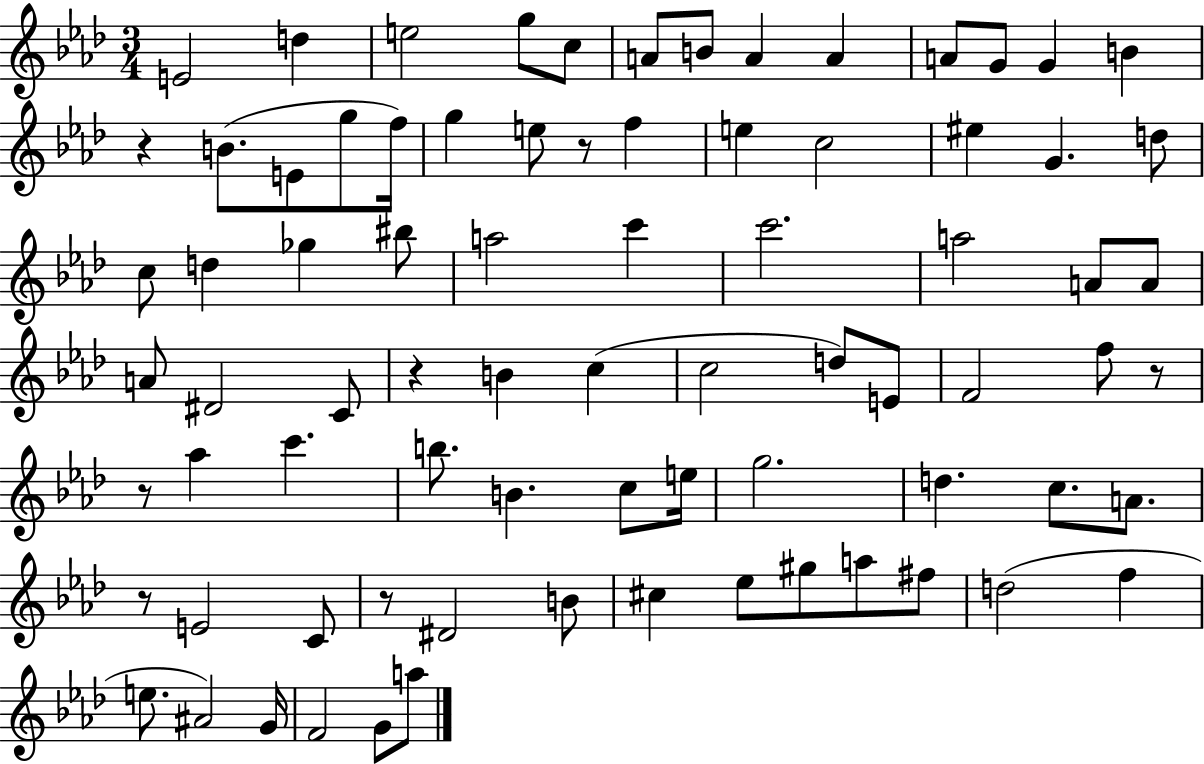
X:1
T:
M:3/4
L:1/8
K:Ab
=E4 =d2 | =e4 g c | =A =B =A2 =A2 | =A G G2 =B2 |
z2 (=B3/2 =E g f/2) | g2 =e z f2 | =e2 c4 | ^e2 G3 =d |
c =d2 _g2 ^b | =a4 c'2 | c'6 | =a4 =A =A |
=A ^D4 C | z2 =B2 (c2 | c4 =d) =E | F4 f z |
z a2 c'3 | =b3/2 =B3 c =e/2 | g6 | =d3 c3/2 =A3/2 |
z =E4 C | z ^D4 =B | ^c2 e ^g =a ^f | (=d4 f2 |
=e3/2 ^A4) G/2 | F4 G =a |]